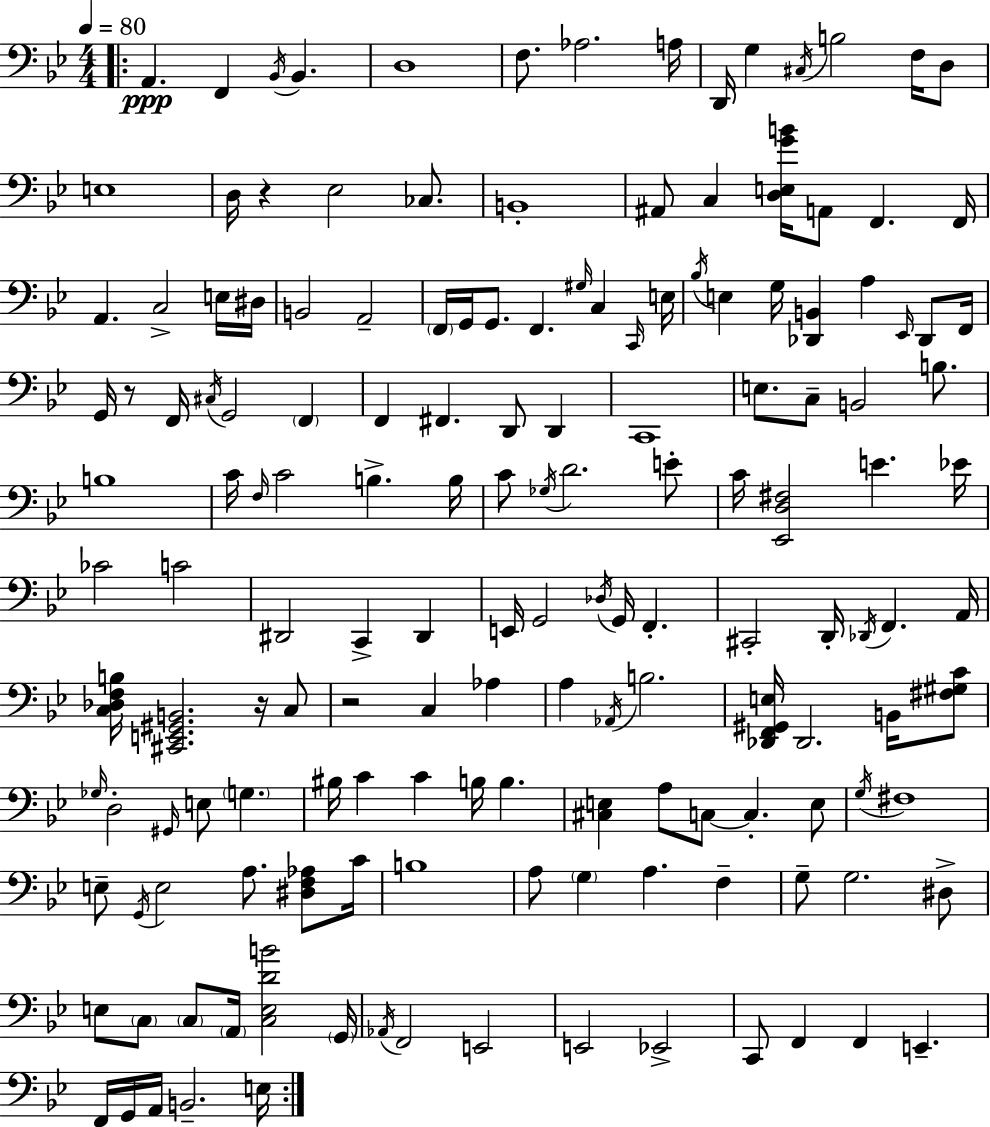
X:1
T:
M:4/4
L:1/8
Q:1/4=80
K:Gm clef=bass
|: !ppp!A,,3 F,,2 {/B,,/2} B,,3 | D,8 | F,3/2 _A,6 =A,/2 | D,,/2 G,2 {/^C,/2} =B,4 F,/2 D, |
=E,8 | D,/2 z2 E,4 _C,3/2 | .=B,,8 | ^A,, C,2 [D,=E,G=B]/2 =A,, F,,3 F,,/2 |
A,,3 !accent!C,4 =E,/2 ^D,/2 | =B,,4 !tenuto!A,,4 | F,,/2 G,,/2 G,,3/2 F,,3 {^G,/2} C,2 {C,,/2} =E,/2 | {/B,/2} =E,2 G,/2 [_D,,=B,,]2 A,2 {_E,,/2} _D,, F,,/2 |
G,,/2 z F,,/2 {/^C,/2} G,,4 F,,2 | F,,2 ^F,,3 D,, D,,2 | C,,8 | =E,3/2 !tenuto!C, =B,,4 =B,3/2 |
=B,8 | C/2 {F,/2} C4 !accent!=B,3 =B,/2 | C {/_G,/2} D6 .=E | C/2 [E,,D,^F,]4 =E3 _E/2 |
_C4 =C4 | ^D,,4 !accent!C,,2 ^D,,2 | =E,,/2 G,,4 {/_D,/2} G,,/2 .F,,3 | .^C,,4 .D,,/2 {/_D,,/2} F,,3 A,,/2 |
[C,_D,F,=B,]/2 [^C,,=E,,^G,,=B,,]6 z/2 =C, | z4 C,2 _A,2 | A,2 {/_A,,/2} =B,6 | [_D,,F,,^G,,=E,]/2 _D,,6 =B,,/2 [^F,^G,C] |
{_G,/2} .D,4 {^G,,/2} =E, =G,3 | ^B,/2 C2 C2 =B,/2 =B,3 | [^C,=E,]2 A, =C,- .=C,3 =E, | {/G,/2} ^F,8 |
!tenuto!=E, {/G,,/2} =E,4 A,3/2 [^D,F,_A,] C/2 | =B,8 | A, G,2 A,3 !tenuto!F,2 | !tenuto!G, G,6 !accent!^D, |
=E, C, C, A,,/2 [C,=E,D=B]4 G,,/2 | {/_A,,/2} F,,4 =E,,4 | =E,,4 !accent!_E,,4 | C,, F,,2 F,,2 !tenuto!=E,,3 |
F,,/2 G,,/2 A,,/2 !tenuto!=B,,6 =E,/2 :|